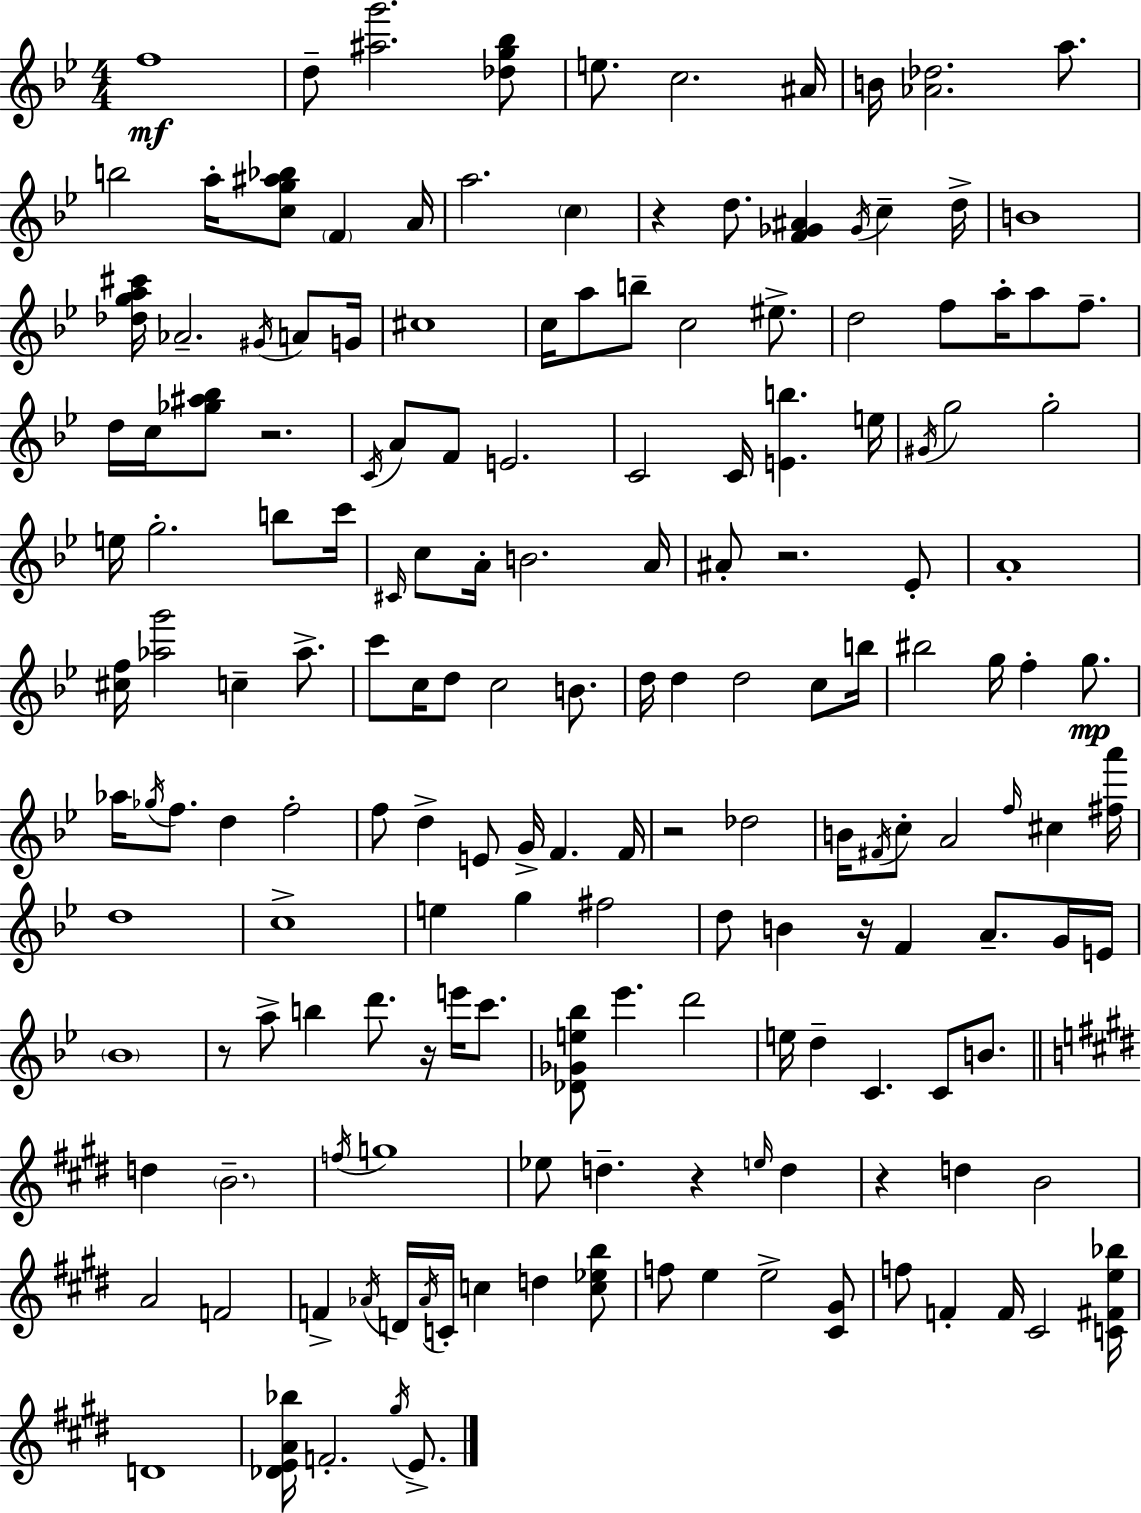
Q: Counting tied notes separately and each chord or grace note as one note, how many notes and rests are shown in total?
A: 170